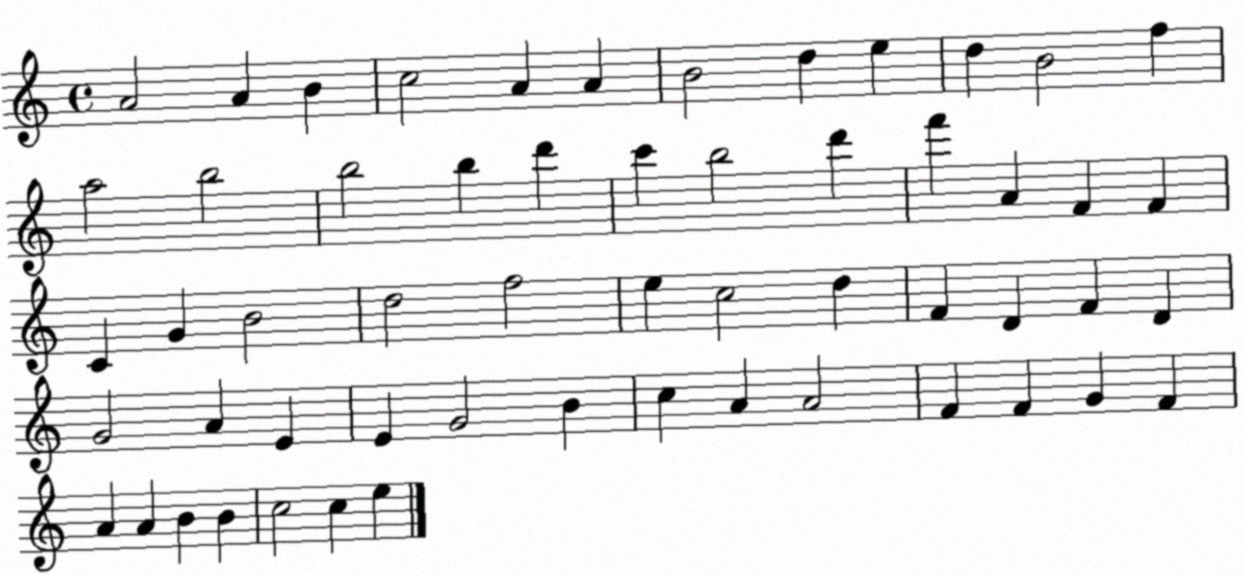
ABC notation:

X:1
T:
M:C
L:1/8
K:C
A4 A2 B2 | c4 A2 A2 | B4 d2 e2 | d2 B4 f2 |
a4 b4 | b4 b2 d'2 | c'2 b4 d'2 | f'2 A2 F2 F2 |
C2 G2 B4 | d4 f4 | e2 c4 d2 | F2 D2 F2 D2 |
G4 A2 E2 | E2 G4 B2 | c2 A2 A4 | F2 F2 G2 F2 |
A2 A2 B2 B2 | c4 c2 e2 |]